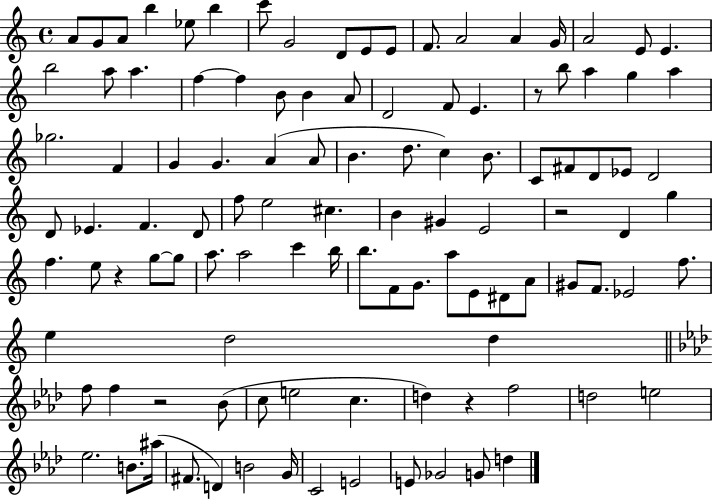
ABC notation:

X:1
T:
M:C
L:1/8
K:C
A G A b2 _e b2 | c' G4 D E E | F3/2 A4 A2 G/2 | A4 E E3 |
b4 a a3 | f2- f2 B B2 A | D4 F E3 | z b a2 g2 a2 |
_g6 F2 | G2 G3 (A2 A | B3 d3/2 c2) B3/2 | C ^F D _E D4 |
D _E3 F3 D | f e4 ^c3 | B2 ^G2 E4 | z4 D2 g2 |
f3 e z2 g- g | a3/2 a4 c'2 b/2 | b3/2 F G3/2 a E ^D A | ^G F3/2 _E4 f3/2 |
e2 d4 d2 ||
K:Fm
f f2 z4 (B | c =e4 c3 | =d2) z2 f4 | =d4 =e4 |
e6 =B3/2 (^a/2 | ^F3/2 =D2) =B4 G/2 | C4 =E4 | =E _G4 =G =d2 |]